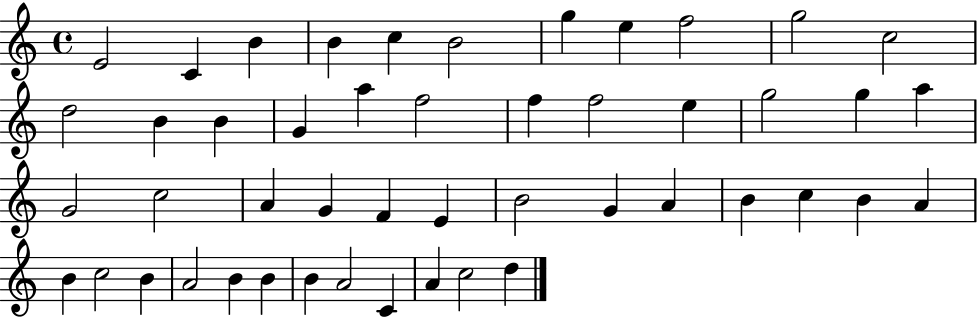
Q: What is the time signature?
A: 4/4